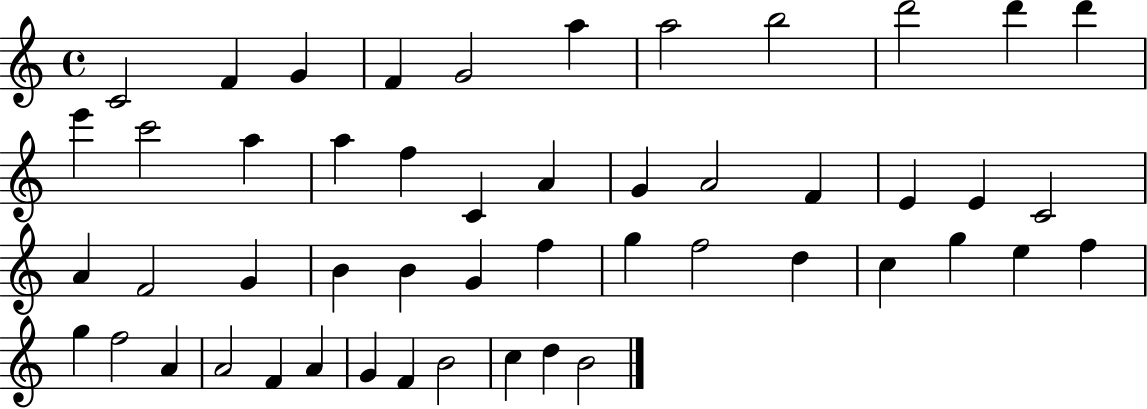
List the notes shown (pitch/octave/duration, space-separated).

C4/h F4/q G4/q F4/q G4/h A5/q A5/h B5/h D6/h D6/q D6/q E6/q C6/h A5/q A5/q F5/q C4/q A4/q G4/q A4/h F4/q E4/q E4/q C4/h A4/q F4/h G4/q B4/q B4/q G4/q F5/q G5/q F5/h D5/q C5/q G5/q E5/q F5/q G5/q F5/h A4/q A4/h F4/q A4/q G4/q F4/q B4/h C5/q D5/q B4/h